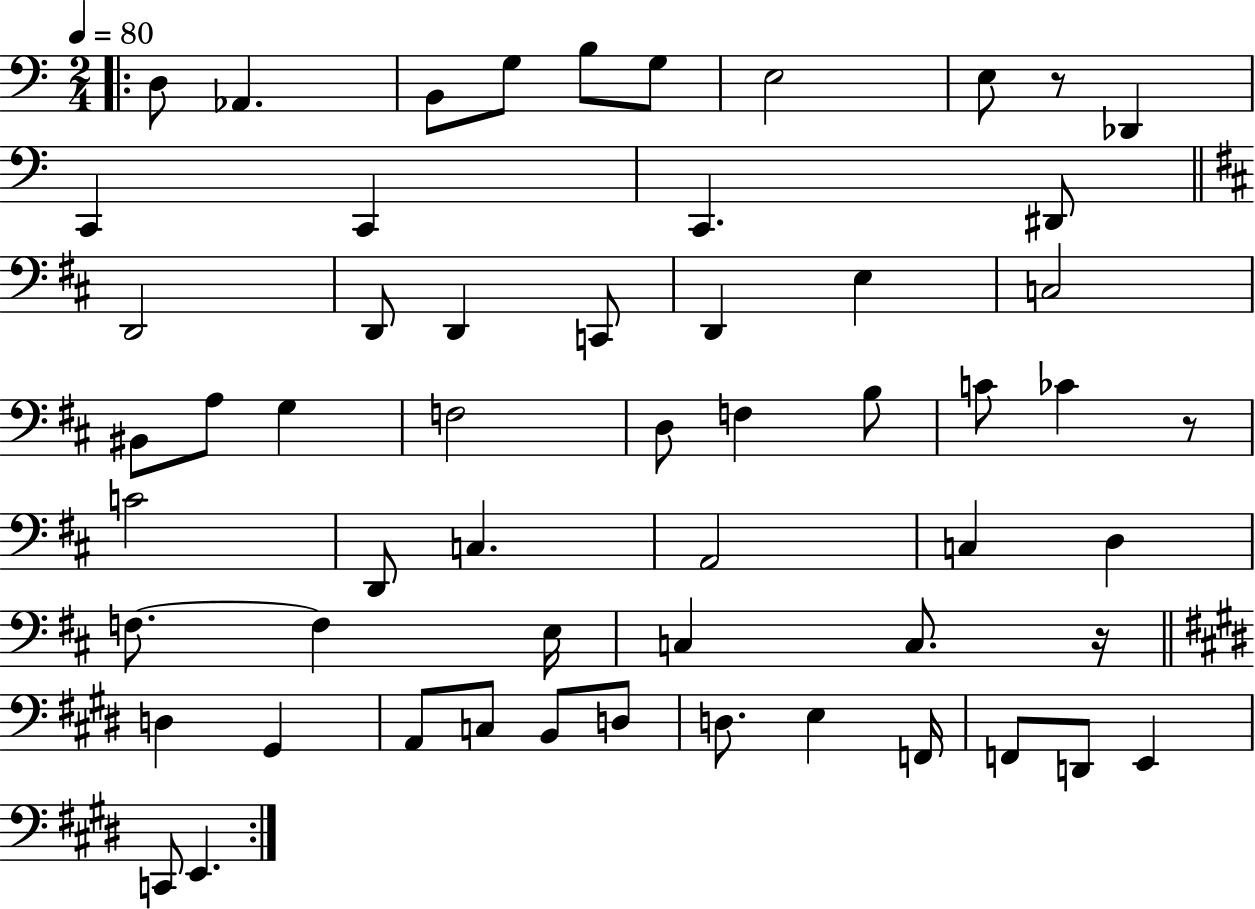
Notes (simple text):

D3/e Ab2/q. B2/e G3/e B3/e G3/e E3/h E3/e R/e Db2/q C2/q C2/q C2/q. D#2/e D2/h D2/e D2/q C2/e D2/q E3/q C3/h B#2/e A3/e G3/q F3/h D3/e F3/q B3/e C4/e Cb4/q R/e C4/h D2/e C3/q. A2/h C3/q D3/q F3/e. F3/q E3/s C3/q C3/e. R/s D3/q G#2/q A2/e C3/e B2/e D3/e D3/e. E3/q F2/s F2/e D2/e E2/q C2/e E2/q.